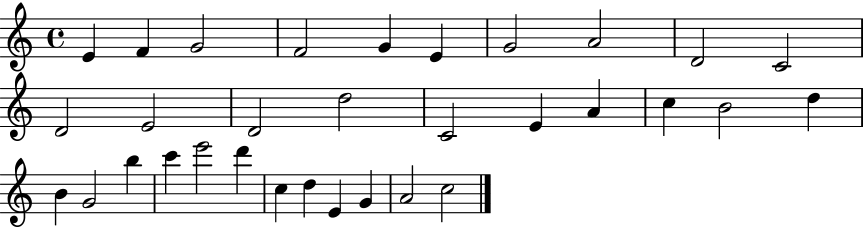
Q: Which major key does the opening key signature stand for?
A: C major